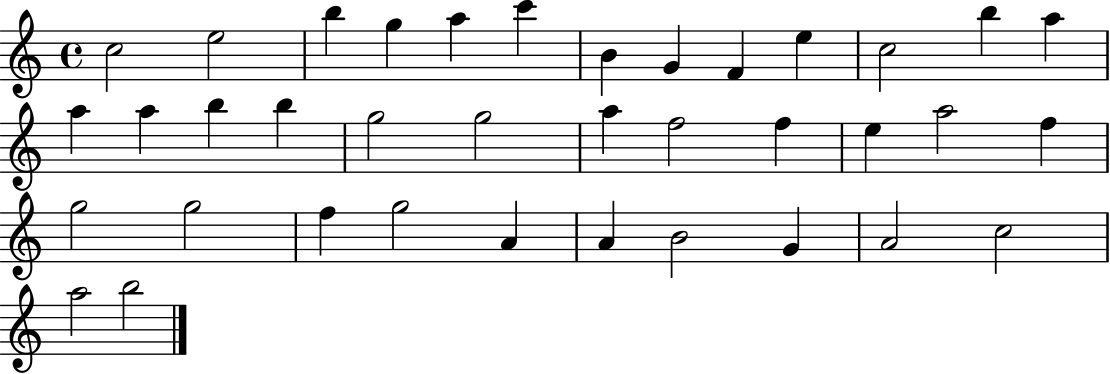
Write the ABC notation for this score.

X:1
T:
M:C
L:1/8
K:C
c4 e4 | b2 g2 a2 c'2 | B2 G2 F2 e2 | c4 b2 a2 |
a2 a2 b2 b2 | g4 g4 | a2 f4 f2 | e2 a4 f2 |
g4 g4 | f2 g4 A2 | A2 B4 G2 | A4 c4 |
a4 b4 |]